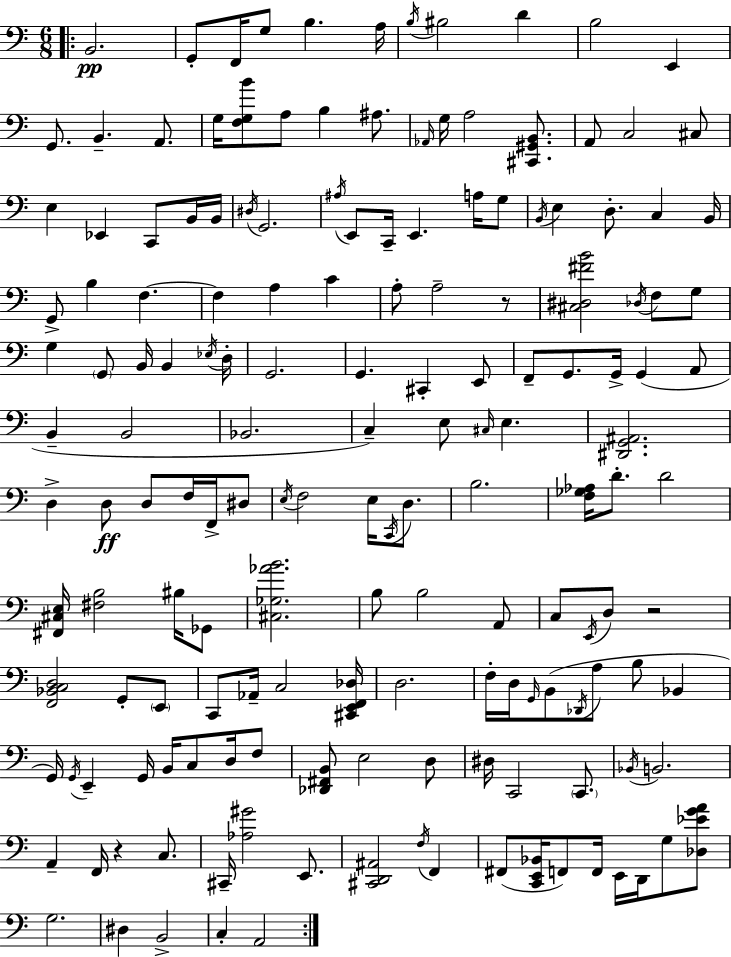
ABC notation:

X:1
T:
M:6/8
L:1/8
K:Am clef=bass
|: !pp!B,,6 | .G,, F,,/2 G, B,3 A,/2 | {/B,/2} ^B,4 D2 | B,4 E,,2 |
G,,3/2 !tenuto!B,,3 A,,3/2 | G,/2 [F,G,B] A, B,2 ^A,3/2 | {_A,,/2} G,/2 =A,4 [^C,,^G,,B,,]3/2 | A,, C,4 ^C, |
E,2 _E,,2 C,, B,,/2 B,,/2 | {/^D,/2} G,,6 | {/^A,/2} E,, !tenuto!C,,/2 E,,3 =A,/2 G, | {/B,,/2} E,2 .D,3/2 C,2 B,,/2 |
!accent!G,, B,2 F,3- | F,2 A,2 C2 | .A, !tenuto!A,4 z | [^C,^D,^FB]4 {/_D,/2} =F, G, |
G,2 G,, B,,/2 B,,2 {/_E,/2} .D,/2 | G,,6 | G,,3 .^C,,2 E,, | !tenuto!F,, G,,3/2 !accent!G,,/2 (G,,2 A,, |
!tenuto!B,,2 B,,4 | _B,,6 | !tenuto!C,2) E, {^C,/2} E,3 | [^D,,G,,^A,,]6 |
!accent!D,2 !ff!D, D, F,/2 !accent!F,,/2 ^D, | {/E,/2} F,4 E,/2 {/C,,/2} D,3/2 | B,6 | [F,_G,_A,]/2 .D3/2 D4 |
[^F,,^C,E,]/2 [^F,B,]4 ^B,/2 _G,, | [^C,_G,_AB]6 | B, B,4 A,, | C, {/E,,/2} D, z4 |
[F,,_B,,C,D,]4 .G,, E,, | C,, !tenuto!_A,,/2 C,4 [^C,,E,,F,,_D,]/2 | D,6 | .F,/2 D,/2 {G,,/2} (B,, {/_D,,/2} A, B, _B,,2 |
G,,/2) {/G,,/2} !tenuto!E,,2 G,,/2 B,,/2 C, D,/2 F, | [_D,,^F,,B,,] E,4 =D, | ^D,/2 C,,4 C,,3/2 | {/_B,,/2} =B,,6 |
!tenuto!A,,2 F,,/2 z2 C,3/2 | !tenuto!^C,,/2 [_A,^G]4 E,,3/2 | [^C,,D,,^A,,]4 {/F,/2} F,,2 | (^F,, [C,,E,,_B,,]/2 =F,,) =F,,/2 E,,/2 D,,/2 G, [_D,_EGA] |
G,6 | ^D,2 !accent!B,,4 | .C,2 A,,4 :|